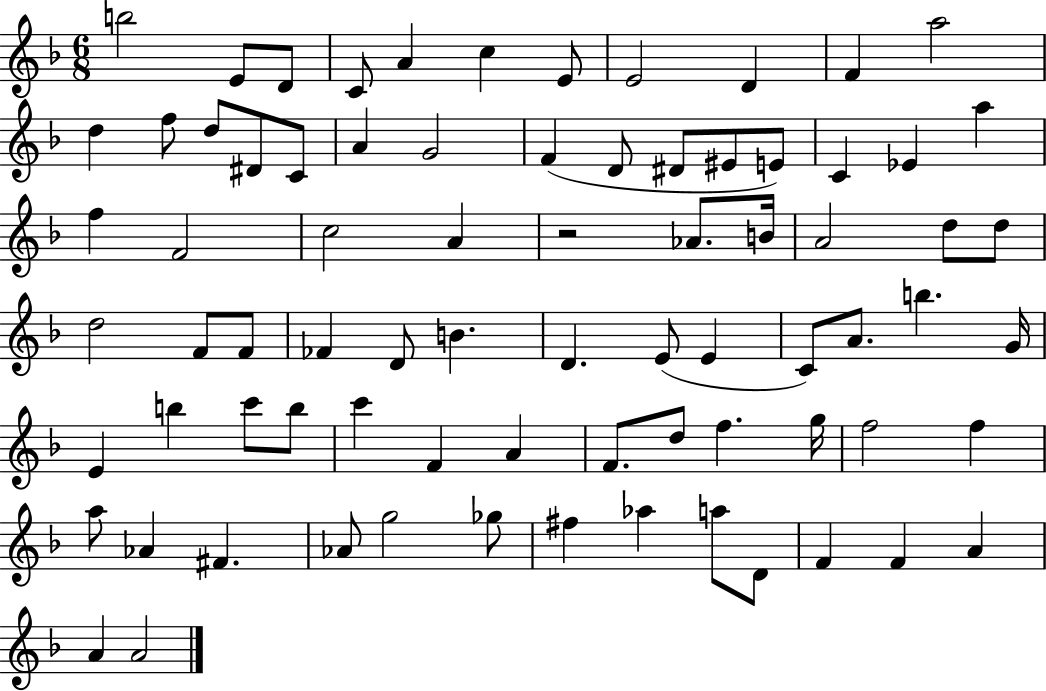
B5/h E4/e D4/e C4/e A4/q C5/q E4/e E4/h D4/q F4/q A5/h D5/q F5/e D5/e D#4/e C4/e A4/q G4/h F4/q D4/e D#4/e E#4/e E4/e C4/q Eb4/q A5/q F5/q F4/h C5/h A4/q R/h Ab4/e. B4/s A4/h D5/e D5/e D5/h F4/e F4/e Fb4/q D4/e B4/q. D4/q. E4/e E4/q C4/e A4/e. B5/q. G4/s E4/q B5/q C6/e B5/e C6/q F4/q A4/q F4/e. D5/e F5/q. G5/s F5/h F5/q A5/e Ab4/q F#4/q. Ab4/e G5/h Gb5/e F#5/q Ab5/q A5/e D4/e F4/q F4/q A4/q A4/q A4/h